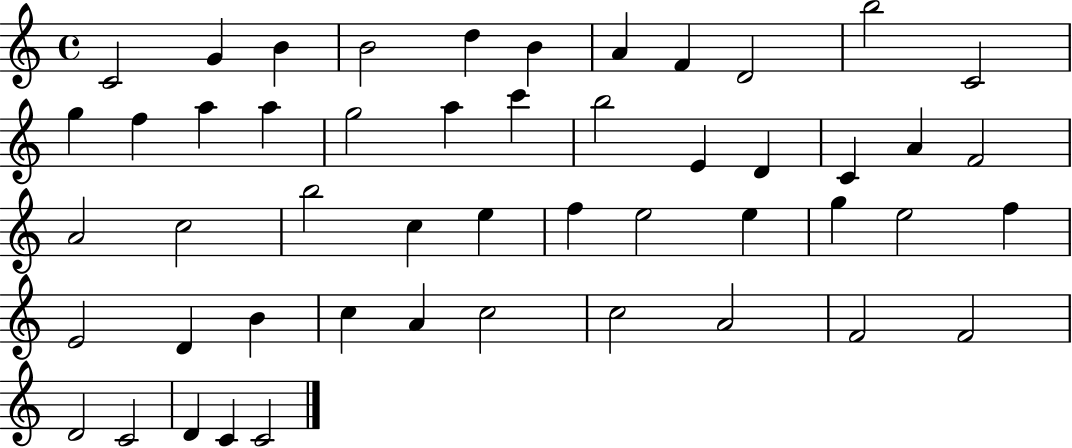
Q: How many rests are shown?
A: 0